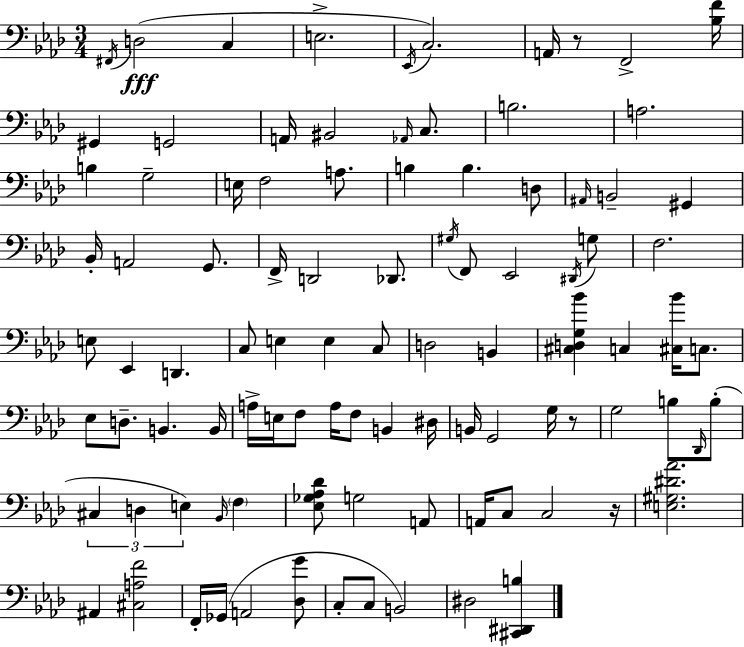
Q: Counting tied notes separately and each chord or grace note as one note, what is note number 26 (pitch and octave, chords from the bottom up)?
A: A#2